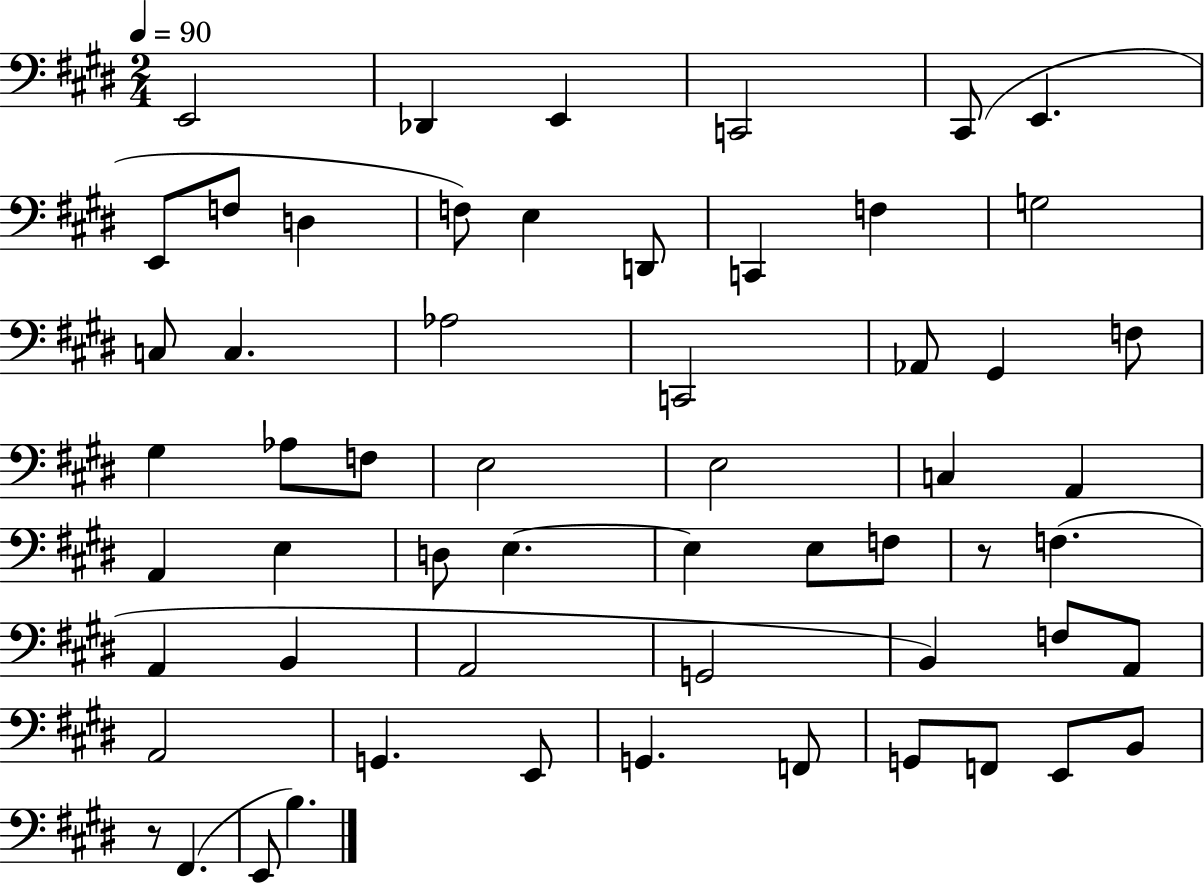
E2/h Db2/q E2/q C2/h C#2/e E2/q. E2/e F3/e D3/q F3/e E3/q D2/e C2/q F3/q G3/h C3/e C3/q. Ab3/h C2/h Ab2/e G#2/q F3/e G#3/q Ab3/e F3/e E3/h E3/h C3/q A2/q A2/q E3/q D3/e E3/q. E3/q E3/e F3/e R/e F3/q. A2/q B2/q A2/h G2/h B2/q F3/e A2/e A2/h G2/q. E2/e G2/q. F2/e G2/e F2/e E2/e B2/e R/e F#2/q. E2/e B3/q.